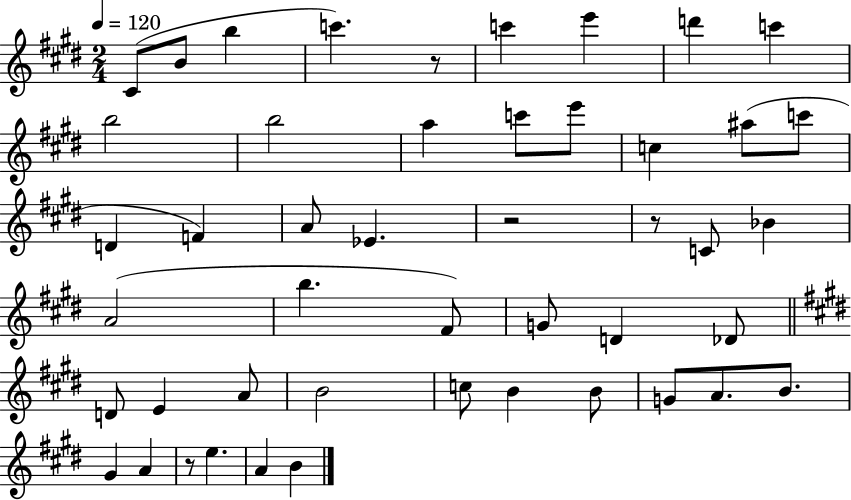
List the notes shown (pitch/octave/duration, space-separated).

C#4/e B4/e B5/q C6/q. R/e C6/q E6/q D6/q C6/q B5/h B5/h A5/q C6/e E6/e C5/q A#5/e C6/e D4/q F4/q A4/e Eb4/q. R/h R/e C4/e Bb4/q A4/h B5/q. F#4/e G4/e D4/q Db4/e D4/e E4/q A4/e B4/h C5/e B4/q B4/e G4/e A4/e. B4/e. G#4/q A4/q R/e E5/q. A4/q B4/q